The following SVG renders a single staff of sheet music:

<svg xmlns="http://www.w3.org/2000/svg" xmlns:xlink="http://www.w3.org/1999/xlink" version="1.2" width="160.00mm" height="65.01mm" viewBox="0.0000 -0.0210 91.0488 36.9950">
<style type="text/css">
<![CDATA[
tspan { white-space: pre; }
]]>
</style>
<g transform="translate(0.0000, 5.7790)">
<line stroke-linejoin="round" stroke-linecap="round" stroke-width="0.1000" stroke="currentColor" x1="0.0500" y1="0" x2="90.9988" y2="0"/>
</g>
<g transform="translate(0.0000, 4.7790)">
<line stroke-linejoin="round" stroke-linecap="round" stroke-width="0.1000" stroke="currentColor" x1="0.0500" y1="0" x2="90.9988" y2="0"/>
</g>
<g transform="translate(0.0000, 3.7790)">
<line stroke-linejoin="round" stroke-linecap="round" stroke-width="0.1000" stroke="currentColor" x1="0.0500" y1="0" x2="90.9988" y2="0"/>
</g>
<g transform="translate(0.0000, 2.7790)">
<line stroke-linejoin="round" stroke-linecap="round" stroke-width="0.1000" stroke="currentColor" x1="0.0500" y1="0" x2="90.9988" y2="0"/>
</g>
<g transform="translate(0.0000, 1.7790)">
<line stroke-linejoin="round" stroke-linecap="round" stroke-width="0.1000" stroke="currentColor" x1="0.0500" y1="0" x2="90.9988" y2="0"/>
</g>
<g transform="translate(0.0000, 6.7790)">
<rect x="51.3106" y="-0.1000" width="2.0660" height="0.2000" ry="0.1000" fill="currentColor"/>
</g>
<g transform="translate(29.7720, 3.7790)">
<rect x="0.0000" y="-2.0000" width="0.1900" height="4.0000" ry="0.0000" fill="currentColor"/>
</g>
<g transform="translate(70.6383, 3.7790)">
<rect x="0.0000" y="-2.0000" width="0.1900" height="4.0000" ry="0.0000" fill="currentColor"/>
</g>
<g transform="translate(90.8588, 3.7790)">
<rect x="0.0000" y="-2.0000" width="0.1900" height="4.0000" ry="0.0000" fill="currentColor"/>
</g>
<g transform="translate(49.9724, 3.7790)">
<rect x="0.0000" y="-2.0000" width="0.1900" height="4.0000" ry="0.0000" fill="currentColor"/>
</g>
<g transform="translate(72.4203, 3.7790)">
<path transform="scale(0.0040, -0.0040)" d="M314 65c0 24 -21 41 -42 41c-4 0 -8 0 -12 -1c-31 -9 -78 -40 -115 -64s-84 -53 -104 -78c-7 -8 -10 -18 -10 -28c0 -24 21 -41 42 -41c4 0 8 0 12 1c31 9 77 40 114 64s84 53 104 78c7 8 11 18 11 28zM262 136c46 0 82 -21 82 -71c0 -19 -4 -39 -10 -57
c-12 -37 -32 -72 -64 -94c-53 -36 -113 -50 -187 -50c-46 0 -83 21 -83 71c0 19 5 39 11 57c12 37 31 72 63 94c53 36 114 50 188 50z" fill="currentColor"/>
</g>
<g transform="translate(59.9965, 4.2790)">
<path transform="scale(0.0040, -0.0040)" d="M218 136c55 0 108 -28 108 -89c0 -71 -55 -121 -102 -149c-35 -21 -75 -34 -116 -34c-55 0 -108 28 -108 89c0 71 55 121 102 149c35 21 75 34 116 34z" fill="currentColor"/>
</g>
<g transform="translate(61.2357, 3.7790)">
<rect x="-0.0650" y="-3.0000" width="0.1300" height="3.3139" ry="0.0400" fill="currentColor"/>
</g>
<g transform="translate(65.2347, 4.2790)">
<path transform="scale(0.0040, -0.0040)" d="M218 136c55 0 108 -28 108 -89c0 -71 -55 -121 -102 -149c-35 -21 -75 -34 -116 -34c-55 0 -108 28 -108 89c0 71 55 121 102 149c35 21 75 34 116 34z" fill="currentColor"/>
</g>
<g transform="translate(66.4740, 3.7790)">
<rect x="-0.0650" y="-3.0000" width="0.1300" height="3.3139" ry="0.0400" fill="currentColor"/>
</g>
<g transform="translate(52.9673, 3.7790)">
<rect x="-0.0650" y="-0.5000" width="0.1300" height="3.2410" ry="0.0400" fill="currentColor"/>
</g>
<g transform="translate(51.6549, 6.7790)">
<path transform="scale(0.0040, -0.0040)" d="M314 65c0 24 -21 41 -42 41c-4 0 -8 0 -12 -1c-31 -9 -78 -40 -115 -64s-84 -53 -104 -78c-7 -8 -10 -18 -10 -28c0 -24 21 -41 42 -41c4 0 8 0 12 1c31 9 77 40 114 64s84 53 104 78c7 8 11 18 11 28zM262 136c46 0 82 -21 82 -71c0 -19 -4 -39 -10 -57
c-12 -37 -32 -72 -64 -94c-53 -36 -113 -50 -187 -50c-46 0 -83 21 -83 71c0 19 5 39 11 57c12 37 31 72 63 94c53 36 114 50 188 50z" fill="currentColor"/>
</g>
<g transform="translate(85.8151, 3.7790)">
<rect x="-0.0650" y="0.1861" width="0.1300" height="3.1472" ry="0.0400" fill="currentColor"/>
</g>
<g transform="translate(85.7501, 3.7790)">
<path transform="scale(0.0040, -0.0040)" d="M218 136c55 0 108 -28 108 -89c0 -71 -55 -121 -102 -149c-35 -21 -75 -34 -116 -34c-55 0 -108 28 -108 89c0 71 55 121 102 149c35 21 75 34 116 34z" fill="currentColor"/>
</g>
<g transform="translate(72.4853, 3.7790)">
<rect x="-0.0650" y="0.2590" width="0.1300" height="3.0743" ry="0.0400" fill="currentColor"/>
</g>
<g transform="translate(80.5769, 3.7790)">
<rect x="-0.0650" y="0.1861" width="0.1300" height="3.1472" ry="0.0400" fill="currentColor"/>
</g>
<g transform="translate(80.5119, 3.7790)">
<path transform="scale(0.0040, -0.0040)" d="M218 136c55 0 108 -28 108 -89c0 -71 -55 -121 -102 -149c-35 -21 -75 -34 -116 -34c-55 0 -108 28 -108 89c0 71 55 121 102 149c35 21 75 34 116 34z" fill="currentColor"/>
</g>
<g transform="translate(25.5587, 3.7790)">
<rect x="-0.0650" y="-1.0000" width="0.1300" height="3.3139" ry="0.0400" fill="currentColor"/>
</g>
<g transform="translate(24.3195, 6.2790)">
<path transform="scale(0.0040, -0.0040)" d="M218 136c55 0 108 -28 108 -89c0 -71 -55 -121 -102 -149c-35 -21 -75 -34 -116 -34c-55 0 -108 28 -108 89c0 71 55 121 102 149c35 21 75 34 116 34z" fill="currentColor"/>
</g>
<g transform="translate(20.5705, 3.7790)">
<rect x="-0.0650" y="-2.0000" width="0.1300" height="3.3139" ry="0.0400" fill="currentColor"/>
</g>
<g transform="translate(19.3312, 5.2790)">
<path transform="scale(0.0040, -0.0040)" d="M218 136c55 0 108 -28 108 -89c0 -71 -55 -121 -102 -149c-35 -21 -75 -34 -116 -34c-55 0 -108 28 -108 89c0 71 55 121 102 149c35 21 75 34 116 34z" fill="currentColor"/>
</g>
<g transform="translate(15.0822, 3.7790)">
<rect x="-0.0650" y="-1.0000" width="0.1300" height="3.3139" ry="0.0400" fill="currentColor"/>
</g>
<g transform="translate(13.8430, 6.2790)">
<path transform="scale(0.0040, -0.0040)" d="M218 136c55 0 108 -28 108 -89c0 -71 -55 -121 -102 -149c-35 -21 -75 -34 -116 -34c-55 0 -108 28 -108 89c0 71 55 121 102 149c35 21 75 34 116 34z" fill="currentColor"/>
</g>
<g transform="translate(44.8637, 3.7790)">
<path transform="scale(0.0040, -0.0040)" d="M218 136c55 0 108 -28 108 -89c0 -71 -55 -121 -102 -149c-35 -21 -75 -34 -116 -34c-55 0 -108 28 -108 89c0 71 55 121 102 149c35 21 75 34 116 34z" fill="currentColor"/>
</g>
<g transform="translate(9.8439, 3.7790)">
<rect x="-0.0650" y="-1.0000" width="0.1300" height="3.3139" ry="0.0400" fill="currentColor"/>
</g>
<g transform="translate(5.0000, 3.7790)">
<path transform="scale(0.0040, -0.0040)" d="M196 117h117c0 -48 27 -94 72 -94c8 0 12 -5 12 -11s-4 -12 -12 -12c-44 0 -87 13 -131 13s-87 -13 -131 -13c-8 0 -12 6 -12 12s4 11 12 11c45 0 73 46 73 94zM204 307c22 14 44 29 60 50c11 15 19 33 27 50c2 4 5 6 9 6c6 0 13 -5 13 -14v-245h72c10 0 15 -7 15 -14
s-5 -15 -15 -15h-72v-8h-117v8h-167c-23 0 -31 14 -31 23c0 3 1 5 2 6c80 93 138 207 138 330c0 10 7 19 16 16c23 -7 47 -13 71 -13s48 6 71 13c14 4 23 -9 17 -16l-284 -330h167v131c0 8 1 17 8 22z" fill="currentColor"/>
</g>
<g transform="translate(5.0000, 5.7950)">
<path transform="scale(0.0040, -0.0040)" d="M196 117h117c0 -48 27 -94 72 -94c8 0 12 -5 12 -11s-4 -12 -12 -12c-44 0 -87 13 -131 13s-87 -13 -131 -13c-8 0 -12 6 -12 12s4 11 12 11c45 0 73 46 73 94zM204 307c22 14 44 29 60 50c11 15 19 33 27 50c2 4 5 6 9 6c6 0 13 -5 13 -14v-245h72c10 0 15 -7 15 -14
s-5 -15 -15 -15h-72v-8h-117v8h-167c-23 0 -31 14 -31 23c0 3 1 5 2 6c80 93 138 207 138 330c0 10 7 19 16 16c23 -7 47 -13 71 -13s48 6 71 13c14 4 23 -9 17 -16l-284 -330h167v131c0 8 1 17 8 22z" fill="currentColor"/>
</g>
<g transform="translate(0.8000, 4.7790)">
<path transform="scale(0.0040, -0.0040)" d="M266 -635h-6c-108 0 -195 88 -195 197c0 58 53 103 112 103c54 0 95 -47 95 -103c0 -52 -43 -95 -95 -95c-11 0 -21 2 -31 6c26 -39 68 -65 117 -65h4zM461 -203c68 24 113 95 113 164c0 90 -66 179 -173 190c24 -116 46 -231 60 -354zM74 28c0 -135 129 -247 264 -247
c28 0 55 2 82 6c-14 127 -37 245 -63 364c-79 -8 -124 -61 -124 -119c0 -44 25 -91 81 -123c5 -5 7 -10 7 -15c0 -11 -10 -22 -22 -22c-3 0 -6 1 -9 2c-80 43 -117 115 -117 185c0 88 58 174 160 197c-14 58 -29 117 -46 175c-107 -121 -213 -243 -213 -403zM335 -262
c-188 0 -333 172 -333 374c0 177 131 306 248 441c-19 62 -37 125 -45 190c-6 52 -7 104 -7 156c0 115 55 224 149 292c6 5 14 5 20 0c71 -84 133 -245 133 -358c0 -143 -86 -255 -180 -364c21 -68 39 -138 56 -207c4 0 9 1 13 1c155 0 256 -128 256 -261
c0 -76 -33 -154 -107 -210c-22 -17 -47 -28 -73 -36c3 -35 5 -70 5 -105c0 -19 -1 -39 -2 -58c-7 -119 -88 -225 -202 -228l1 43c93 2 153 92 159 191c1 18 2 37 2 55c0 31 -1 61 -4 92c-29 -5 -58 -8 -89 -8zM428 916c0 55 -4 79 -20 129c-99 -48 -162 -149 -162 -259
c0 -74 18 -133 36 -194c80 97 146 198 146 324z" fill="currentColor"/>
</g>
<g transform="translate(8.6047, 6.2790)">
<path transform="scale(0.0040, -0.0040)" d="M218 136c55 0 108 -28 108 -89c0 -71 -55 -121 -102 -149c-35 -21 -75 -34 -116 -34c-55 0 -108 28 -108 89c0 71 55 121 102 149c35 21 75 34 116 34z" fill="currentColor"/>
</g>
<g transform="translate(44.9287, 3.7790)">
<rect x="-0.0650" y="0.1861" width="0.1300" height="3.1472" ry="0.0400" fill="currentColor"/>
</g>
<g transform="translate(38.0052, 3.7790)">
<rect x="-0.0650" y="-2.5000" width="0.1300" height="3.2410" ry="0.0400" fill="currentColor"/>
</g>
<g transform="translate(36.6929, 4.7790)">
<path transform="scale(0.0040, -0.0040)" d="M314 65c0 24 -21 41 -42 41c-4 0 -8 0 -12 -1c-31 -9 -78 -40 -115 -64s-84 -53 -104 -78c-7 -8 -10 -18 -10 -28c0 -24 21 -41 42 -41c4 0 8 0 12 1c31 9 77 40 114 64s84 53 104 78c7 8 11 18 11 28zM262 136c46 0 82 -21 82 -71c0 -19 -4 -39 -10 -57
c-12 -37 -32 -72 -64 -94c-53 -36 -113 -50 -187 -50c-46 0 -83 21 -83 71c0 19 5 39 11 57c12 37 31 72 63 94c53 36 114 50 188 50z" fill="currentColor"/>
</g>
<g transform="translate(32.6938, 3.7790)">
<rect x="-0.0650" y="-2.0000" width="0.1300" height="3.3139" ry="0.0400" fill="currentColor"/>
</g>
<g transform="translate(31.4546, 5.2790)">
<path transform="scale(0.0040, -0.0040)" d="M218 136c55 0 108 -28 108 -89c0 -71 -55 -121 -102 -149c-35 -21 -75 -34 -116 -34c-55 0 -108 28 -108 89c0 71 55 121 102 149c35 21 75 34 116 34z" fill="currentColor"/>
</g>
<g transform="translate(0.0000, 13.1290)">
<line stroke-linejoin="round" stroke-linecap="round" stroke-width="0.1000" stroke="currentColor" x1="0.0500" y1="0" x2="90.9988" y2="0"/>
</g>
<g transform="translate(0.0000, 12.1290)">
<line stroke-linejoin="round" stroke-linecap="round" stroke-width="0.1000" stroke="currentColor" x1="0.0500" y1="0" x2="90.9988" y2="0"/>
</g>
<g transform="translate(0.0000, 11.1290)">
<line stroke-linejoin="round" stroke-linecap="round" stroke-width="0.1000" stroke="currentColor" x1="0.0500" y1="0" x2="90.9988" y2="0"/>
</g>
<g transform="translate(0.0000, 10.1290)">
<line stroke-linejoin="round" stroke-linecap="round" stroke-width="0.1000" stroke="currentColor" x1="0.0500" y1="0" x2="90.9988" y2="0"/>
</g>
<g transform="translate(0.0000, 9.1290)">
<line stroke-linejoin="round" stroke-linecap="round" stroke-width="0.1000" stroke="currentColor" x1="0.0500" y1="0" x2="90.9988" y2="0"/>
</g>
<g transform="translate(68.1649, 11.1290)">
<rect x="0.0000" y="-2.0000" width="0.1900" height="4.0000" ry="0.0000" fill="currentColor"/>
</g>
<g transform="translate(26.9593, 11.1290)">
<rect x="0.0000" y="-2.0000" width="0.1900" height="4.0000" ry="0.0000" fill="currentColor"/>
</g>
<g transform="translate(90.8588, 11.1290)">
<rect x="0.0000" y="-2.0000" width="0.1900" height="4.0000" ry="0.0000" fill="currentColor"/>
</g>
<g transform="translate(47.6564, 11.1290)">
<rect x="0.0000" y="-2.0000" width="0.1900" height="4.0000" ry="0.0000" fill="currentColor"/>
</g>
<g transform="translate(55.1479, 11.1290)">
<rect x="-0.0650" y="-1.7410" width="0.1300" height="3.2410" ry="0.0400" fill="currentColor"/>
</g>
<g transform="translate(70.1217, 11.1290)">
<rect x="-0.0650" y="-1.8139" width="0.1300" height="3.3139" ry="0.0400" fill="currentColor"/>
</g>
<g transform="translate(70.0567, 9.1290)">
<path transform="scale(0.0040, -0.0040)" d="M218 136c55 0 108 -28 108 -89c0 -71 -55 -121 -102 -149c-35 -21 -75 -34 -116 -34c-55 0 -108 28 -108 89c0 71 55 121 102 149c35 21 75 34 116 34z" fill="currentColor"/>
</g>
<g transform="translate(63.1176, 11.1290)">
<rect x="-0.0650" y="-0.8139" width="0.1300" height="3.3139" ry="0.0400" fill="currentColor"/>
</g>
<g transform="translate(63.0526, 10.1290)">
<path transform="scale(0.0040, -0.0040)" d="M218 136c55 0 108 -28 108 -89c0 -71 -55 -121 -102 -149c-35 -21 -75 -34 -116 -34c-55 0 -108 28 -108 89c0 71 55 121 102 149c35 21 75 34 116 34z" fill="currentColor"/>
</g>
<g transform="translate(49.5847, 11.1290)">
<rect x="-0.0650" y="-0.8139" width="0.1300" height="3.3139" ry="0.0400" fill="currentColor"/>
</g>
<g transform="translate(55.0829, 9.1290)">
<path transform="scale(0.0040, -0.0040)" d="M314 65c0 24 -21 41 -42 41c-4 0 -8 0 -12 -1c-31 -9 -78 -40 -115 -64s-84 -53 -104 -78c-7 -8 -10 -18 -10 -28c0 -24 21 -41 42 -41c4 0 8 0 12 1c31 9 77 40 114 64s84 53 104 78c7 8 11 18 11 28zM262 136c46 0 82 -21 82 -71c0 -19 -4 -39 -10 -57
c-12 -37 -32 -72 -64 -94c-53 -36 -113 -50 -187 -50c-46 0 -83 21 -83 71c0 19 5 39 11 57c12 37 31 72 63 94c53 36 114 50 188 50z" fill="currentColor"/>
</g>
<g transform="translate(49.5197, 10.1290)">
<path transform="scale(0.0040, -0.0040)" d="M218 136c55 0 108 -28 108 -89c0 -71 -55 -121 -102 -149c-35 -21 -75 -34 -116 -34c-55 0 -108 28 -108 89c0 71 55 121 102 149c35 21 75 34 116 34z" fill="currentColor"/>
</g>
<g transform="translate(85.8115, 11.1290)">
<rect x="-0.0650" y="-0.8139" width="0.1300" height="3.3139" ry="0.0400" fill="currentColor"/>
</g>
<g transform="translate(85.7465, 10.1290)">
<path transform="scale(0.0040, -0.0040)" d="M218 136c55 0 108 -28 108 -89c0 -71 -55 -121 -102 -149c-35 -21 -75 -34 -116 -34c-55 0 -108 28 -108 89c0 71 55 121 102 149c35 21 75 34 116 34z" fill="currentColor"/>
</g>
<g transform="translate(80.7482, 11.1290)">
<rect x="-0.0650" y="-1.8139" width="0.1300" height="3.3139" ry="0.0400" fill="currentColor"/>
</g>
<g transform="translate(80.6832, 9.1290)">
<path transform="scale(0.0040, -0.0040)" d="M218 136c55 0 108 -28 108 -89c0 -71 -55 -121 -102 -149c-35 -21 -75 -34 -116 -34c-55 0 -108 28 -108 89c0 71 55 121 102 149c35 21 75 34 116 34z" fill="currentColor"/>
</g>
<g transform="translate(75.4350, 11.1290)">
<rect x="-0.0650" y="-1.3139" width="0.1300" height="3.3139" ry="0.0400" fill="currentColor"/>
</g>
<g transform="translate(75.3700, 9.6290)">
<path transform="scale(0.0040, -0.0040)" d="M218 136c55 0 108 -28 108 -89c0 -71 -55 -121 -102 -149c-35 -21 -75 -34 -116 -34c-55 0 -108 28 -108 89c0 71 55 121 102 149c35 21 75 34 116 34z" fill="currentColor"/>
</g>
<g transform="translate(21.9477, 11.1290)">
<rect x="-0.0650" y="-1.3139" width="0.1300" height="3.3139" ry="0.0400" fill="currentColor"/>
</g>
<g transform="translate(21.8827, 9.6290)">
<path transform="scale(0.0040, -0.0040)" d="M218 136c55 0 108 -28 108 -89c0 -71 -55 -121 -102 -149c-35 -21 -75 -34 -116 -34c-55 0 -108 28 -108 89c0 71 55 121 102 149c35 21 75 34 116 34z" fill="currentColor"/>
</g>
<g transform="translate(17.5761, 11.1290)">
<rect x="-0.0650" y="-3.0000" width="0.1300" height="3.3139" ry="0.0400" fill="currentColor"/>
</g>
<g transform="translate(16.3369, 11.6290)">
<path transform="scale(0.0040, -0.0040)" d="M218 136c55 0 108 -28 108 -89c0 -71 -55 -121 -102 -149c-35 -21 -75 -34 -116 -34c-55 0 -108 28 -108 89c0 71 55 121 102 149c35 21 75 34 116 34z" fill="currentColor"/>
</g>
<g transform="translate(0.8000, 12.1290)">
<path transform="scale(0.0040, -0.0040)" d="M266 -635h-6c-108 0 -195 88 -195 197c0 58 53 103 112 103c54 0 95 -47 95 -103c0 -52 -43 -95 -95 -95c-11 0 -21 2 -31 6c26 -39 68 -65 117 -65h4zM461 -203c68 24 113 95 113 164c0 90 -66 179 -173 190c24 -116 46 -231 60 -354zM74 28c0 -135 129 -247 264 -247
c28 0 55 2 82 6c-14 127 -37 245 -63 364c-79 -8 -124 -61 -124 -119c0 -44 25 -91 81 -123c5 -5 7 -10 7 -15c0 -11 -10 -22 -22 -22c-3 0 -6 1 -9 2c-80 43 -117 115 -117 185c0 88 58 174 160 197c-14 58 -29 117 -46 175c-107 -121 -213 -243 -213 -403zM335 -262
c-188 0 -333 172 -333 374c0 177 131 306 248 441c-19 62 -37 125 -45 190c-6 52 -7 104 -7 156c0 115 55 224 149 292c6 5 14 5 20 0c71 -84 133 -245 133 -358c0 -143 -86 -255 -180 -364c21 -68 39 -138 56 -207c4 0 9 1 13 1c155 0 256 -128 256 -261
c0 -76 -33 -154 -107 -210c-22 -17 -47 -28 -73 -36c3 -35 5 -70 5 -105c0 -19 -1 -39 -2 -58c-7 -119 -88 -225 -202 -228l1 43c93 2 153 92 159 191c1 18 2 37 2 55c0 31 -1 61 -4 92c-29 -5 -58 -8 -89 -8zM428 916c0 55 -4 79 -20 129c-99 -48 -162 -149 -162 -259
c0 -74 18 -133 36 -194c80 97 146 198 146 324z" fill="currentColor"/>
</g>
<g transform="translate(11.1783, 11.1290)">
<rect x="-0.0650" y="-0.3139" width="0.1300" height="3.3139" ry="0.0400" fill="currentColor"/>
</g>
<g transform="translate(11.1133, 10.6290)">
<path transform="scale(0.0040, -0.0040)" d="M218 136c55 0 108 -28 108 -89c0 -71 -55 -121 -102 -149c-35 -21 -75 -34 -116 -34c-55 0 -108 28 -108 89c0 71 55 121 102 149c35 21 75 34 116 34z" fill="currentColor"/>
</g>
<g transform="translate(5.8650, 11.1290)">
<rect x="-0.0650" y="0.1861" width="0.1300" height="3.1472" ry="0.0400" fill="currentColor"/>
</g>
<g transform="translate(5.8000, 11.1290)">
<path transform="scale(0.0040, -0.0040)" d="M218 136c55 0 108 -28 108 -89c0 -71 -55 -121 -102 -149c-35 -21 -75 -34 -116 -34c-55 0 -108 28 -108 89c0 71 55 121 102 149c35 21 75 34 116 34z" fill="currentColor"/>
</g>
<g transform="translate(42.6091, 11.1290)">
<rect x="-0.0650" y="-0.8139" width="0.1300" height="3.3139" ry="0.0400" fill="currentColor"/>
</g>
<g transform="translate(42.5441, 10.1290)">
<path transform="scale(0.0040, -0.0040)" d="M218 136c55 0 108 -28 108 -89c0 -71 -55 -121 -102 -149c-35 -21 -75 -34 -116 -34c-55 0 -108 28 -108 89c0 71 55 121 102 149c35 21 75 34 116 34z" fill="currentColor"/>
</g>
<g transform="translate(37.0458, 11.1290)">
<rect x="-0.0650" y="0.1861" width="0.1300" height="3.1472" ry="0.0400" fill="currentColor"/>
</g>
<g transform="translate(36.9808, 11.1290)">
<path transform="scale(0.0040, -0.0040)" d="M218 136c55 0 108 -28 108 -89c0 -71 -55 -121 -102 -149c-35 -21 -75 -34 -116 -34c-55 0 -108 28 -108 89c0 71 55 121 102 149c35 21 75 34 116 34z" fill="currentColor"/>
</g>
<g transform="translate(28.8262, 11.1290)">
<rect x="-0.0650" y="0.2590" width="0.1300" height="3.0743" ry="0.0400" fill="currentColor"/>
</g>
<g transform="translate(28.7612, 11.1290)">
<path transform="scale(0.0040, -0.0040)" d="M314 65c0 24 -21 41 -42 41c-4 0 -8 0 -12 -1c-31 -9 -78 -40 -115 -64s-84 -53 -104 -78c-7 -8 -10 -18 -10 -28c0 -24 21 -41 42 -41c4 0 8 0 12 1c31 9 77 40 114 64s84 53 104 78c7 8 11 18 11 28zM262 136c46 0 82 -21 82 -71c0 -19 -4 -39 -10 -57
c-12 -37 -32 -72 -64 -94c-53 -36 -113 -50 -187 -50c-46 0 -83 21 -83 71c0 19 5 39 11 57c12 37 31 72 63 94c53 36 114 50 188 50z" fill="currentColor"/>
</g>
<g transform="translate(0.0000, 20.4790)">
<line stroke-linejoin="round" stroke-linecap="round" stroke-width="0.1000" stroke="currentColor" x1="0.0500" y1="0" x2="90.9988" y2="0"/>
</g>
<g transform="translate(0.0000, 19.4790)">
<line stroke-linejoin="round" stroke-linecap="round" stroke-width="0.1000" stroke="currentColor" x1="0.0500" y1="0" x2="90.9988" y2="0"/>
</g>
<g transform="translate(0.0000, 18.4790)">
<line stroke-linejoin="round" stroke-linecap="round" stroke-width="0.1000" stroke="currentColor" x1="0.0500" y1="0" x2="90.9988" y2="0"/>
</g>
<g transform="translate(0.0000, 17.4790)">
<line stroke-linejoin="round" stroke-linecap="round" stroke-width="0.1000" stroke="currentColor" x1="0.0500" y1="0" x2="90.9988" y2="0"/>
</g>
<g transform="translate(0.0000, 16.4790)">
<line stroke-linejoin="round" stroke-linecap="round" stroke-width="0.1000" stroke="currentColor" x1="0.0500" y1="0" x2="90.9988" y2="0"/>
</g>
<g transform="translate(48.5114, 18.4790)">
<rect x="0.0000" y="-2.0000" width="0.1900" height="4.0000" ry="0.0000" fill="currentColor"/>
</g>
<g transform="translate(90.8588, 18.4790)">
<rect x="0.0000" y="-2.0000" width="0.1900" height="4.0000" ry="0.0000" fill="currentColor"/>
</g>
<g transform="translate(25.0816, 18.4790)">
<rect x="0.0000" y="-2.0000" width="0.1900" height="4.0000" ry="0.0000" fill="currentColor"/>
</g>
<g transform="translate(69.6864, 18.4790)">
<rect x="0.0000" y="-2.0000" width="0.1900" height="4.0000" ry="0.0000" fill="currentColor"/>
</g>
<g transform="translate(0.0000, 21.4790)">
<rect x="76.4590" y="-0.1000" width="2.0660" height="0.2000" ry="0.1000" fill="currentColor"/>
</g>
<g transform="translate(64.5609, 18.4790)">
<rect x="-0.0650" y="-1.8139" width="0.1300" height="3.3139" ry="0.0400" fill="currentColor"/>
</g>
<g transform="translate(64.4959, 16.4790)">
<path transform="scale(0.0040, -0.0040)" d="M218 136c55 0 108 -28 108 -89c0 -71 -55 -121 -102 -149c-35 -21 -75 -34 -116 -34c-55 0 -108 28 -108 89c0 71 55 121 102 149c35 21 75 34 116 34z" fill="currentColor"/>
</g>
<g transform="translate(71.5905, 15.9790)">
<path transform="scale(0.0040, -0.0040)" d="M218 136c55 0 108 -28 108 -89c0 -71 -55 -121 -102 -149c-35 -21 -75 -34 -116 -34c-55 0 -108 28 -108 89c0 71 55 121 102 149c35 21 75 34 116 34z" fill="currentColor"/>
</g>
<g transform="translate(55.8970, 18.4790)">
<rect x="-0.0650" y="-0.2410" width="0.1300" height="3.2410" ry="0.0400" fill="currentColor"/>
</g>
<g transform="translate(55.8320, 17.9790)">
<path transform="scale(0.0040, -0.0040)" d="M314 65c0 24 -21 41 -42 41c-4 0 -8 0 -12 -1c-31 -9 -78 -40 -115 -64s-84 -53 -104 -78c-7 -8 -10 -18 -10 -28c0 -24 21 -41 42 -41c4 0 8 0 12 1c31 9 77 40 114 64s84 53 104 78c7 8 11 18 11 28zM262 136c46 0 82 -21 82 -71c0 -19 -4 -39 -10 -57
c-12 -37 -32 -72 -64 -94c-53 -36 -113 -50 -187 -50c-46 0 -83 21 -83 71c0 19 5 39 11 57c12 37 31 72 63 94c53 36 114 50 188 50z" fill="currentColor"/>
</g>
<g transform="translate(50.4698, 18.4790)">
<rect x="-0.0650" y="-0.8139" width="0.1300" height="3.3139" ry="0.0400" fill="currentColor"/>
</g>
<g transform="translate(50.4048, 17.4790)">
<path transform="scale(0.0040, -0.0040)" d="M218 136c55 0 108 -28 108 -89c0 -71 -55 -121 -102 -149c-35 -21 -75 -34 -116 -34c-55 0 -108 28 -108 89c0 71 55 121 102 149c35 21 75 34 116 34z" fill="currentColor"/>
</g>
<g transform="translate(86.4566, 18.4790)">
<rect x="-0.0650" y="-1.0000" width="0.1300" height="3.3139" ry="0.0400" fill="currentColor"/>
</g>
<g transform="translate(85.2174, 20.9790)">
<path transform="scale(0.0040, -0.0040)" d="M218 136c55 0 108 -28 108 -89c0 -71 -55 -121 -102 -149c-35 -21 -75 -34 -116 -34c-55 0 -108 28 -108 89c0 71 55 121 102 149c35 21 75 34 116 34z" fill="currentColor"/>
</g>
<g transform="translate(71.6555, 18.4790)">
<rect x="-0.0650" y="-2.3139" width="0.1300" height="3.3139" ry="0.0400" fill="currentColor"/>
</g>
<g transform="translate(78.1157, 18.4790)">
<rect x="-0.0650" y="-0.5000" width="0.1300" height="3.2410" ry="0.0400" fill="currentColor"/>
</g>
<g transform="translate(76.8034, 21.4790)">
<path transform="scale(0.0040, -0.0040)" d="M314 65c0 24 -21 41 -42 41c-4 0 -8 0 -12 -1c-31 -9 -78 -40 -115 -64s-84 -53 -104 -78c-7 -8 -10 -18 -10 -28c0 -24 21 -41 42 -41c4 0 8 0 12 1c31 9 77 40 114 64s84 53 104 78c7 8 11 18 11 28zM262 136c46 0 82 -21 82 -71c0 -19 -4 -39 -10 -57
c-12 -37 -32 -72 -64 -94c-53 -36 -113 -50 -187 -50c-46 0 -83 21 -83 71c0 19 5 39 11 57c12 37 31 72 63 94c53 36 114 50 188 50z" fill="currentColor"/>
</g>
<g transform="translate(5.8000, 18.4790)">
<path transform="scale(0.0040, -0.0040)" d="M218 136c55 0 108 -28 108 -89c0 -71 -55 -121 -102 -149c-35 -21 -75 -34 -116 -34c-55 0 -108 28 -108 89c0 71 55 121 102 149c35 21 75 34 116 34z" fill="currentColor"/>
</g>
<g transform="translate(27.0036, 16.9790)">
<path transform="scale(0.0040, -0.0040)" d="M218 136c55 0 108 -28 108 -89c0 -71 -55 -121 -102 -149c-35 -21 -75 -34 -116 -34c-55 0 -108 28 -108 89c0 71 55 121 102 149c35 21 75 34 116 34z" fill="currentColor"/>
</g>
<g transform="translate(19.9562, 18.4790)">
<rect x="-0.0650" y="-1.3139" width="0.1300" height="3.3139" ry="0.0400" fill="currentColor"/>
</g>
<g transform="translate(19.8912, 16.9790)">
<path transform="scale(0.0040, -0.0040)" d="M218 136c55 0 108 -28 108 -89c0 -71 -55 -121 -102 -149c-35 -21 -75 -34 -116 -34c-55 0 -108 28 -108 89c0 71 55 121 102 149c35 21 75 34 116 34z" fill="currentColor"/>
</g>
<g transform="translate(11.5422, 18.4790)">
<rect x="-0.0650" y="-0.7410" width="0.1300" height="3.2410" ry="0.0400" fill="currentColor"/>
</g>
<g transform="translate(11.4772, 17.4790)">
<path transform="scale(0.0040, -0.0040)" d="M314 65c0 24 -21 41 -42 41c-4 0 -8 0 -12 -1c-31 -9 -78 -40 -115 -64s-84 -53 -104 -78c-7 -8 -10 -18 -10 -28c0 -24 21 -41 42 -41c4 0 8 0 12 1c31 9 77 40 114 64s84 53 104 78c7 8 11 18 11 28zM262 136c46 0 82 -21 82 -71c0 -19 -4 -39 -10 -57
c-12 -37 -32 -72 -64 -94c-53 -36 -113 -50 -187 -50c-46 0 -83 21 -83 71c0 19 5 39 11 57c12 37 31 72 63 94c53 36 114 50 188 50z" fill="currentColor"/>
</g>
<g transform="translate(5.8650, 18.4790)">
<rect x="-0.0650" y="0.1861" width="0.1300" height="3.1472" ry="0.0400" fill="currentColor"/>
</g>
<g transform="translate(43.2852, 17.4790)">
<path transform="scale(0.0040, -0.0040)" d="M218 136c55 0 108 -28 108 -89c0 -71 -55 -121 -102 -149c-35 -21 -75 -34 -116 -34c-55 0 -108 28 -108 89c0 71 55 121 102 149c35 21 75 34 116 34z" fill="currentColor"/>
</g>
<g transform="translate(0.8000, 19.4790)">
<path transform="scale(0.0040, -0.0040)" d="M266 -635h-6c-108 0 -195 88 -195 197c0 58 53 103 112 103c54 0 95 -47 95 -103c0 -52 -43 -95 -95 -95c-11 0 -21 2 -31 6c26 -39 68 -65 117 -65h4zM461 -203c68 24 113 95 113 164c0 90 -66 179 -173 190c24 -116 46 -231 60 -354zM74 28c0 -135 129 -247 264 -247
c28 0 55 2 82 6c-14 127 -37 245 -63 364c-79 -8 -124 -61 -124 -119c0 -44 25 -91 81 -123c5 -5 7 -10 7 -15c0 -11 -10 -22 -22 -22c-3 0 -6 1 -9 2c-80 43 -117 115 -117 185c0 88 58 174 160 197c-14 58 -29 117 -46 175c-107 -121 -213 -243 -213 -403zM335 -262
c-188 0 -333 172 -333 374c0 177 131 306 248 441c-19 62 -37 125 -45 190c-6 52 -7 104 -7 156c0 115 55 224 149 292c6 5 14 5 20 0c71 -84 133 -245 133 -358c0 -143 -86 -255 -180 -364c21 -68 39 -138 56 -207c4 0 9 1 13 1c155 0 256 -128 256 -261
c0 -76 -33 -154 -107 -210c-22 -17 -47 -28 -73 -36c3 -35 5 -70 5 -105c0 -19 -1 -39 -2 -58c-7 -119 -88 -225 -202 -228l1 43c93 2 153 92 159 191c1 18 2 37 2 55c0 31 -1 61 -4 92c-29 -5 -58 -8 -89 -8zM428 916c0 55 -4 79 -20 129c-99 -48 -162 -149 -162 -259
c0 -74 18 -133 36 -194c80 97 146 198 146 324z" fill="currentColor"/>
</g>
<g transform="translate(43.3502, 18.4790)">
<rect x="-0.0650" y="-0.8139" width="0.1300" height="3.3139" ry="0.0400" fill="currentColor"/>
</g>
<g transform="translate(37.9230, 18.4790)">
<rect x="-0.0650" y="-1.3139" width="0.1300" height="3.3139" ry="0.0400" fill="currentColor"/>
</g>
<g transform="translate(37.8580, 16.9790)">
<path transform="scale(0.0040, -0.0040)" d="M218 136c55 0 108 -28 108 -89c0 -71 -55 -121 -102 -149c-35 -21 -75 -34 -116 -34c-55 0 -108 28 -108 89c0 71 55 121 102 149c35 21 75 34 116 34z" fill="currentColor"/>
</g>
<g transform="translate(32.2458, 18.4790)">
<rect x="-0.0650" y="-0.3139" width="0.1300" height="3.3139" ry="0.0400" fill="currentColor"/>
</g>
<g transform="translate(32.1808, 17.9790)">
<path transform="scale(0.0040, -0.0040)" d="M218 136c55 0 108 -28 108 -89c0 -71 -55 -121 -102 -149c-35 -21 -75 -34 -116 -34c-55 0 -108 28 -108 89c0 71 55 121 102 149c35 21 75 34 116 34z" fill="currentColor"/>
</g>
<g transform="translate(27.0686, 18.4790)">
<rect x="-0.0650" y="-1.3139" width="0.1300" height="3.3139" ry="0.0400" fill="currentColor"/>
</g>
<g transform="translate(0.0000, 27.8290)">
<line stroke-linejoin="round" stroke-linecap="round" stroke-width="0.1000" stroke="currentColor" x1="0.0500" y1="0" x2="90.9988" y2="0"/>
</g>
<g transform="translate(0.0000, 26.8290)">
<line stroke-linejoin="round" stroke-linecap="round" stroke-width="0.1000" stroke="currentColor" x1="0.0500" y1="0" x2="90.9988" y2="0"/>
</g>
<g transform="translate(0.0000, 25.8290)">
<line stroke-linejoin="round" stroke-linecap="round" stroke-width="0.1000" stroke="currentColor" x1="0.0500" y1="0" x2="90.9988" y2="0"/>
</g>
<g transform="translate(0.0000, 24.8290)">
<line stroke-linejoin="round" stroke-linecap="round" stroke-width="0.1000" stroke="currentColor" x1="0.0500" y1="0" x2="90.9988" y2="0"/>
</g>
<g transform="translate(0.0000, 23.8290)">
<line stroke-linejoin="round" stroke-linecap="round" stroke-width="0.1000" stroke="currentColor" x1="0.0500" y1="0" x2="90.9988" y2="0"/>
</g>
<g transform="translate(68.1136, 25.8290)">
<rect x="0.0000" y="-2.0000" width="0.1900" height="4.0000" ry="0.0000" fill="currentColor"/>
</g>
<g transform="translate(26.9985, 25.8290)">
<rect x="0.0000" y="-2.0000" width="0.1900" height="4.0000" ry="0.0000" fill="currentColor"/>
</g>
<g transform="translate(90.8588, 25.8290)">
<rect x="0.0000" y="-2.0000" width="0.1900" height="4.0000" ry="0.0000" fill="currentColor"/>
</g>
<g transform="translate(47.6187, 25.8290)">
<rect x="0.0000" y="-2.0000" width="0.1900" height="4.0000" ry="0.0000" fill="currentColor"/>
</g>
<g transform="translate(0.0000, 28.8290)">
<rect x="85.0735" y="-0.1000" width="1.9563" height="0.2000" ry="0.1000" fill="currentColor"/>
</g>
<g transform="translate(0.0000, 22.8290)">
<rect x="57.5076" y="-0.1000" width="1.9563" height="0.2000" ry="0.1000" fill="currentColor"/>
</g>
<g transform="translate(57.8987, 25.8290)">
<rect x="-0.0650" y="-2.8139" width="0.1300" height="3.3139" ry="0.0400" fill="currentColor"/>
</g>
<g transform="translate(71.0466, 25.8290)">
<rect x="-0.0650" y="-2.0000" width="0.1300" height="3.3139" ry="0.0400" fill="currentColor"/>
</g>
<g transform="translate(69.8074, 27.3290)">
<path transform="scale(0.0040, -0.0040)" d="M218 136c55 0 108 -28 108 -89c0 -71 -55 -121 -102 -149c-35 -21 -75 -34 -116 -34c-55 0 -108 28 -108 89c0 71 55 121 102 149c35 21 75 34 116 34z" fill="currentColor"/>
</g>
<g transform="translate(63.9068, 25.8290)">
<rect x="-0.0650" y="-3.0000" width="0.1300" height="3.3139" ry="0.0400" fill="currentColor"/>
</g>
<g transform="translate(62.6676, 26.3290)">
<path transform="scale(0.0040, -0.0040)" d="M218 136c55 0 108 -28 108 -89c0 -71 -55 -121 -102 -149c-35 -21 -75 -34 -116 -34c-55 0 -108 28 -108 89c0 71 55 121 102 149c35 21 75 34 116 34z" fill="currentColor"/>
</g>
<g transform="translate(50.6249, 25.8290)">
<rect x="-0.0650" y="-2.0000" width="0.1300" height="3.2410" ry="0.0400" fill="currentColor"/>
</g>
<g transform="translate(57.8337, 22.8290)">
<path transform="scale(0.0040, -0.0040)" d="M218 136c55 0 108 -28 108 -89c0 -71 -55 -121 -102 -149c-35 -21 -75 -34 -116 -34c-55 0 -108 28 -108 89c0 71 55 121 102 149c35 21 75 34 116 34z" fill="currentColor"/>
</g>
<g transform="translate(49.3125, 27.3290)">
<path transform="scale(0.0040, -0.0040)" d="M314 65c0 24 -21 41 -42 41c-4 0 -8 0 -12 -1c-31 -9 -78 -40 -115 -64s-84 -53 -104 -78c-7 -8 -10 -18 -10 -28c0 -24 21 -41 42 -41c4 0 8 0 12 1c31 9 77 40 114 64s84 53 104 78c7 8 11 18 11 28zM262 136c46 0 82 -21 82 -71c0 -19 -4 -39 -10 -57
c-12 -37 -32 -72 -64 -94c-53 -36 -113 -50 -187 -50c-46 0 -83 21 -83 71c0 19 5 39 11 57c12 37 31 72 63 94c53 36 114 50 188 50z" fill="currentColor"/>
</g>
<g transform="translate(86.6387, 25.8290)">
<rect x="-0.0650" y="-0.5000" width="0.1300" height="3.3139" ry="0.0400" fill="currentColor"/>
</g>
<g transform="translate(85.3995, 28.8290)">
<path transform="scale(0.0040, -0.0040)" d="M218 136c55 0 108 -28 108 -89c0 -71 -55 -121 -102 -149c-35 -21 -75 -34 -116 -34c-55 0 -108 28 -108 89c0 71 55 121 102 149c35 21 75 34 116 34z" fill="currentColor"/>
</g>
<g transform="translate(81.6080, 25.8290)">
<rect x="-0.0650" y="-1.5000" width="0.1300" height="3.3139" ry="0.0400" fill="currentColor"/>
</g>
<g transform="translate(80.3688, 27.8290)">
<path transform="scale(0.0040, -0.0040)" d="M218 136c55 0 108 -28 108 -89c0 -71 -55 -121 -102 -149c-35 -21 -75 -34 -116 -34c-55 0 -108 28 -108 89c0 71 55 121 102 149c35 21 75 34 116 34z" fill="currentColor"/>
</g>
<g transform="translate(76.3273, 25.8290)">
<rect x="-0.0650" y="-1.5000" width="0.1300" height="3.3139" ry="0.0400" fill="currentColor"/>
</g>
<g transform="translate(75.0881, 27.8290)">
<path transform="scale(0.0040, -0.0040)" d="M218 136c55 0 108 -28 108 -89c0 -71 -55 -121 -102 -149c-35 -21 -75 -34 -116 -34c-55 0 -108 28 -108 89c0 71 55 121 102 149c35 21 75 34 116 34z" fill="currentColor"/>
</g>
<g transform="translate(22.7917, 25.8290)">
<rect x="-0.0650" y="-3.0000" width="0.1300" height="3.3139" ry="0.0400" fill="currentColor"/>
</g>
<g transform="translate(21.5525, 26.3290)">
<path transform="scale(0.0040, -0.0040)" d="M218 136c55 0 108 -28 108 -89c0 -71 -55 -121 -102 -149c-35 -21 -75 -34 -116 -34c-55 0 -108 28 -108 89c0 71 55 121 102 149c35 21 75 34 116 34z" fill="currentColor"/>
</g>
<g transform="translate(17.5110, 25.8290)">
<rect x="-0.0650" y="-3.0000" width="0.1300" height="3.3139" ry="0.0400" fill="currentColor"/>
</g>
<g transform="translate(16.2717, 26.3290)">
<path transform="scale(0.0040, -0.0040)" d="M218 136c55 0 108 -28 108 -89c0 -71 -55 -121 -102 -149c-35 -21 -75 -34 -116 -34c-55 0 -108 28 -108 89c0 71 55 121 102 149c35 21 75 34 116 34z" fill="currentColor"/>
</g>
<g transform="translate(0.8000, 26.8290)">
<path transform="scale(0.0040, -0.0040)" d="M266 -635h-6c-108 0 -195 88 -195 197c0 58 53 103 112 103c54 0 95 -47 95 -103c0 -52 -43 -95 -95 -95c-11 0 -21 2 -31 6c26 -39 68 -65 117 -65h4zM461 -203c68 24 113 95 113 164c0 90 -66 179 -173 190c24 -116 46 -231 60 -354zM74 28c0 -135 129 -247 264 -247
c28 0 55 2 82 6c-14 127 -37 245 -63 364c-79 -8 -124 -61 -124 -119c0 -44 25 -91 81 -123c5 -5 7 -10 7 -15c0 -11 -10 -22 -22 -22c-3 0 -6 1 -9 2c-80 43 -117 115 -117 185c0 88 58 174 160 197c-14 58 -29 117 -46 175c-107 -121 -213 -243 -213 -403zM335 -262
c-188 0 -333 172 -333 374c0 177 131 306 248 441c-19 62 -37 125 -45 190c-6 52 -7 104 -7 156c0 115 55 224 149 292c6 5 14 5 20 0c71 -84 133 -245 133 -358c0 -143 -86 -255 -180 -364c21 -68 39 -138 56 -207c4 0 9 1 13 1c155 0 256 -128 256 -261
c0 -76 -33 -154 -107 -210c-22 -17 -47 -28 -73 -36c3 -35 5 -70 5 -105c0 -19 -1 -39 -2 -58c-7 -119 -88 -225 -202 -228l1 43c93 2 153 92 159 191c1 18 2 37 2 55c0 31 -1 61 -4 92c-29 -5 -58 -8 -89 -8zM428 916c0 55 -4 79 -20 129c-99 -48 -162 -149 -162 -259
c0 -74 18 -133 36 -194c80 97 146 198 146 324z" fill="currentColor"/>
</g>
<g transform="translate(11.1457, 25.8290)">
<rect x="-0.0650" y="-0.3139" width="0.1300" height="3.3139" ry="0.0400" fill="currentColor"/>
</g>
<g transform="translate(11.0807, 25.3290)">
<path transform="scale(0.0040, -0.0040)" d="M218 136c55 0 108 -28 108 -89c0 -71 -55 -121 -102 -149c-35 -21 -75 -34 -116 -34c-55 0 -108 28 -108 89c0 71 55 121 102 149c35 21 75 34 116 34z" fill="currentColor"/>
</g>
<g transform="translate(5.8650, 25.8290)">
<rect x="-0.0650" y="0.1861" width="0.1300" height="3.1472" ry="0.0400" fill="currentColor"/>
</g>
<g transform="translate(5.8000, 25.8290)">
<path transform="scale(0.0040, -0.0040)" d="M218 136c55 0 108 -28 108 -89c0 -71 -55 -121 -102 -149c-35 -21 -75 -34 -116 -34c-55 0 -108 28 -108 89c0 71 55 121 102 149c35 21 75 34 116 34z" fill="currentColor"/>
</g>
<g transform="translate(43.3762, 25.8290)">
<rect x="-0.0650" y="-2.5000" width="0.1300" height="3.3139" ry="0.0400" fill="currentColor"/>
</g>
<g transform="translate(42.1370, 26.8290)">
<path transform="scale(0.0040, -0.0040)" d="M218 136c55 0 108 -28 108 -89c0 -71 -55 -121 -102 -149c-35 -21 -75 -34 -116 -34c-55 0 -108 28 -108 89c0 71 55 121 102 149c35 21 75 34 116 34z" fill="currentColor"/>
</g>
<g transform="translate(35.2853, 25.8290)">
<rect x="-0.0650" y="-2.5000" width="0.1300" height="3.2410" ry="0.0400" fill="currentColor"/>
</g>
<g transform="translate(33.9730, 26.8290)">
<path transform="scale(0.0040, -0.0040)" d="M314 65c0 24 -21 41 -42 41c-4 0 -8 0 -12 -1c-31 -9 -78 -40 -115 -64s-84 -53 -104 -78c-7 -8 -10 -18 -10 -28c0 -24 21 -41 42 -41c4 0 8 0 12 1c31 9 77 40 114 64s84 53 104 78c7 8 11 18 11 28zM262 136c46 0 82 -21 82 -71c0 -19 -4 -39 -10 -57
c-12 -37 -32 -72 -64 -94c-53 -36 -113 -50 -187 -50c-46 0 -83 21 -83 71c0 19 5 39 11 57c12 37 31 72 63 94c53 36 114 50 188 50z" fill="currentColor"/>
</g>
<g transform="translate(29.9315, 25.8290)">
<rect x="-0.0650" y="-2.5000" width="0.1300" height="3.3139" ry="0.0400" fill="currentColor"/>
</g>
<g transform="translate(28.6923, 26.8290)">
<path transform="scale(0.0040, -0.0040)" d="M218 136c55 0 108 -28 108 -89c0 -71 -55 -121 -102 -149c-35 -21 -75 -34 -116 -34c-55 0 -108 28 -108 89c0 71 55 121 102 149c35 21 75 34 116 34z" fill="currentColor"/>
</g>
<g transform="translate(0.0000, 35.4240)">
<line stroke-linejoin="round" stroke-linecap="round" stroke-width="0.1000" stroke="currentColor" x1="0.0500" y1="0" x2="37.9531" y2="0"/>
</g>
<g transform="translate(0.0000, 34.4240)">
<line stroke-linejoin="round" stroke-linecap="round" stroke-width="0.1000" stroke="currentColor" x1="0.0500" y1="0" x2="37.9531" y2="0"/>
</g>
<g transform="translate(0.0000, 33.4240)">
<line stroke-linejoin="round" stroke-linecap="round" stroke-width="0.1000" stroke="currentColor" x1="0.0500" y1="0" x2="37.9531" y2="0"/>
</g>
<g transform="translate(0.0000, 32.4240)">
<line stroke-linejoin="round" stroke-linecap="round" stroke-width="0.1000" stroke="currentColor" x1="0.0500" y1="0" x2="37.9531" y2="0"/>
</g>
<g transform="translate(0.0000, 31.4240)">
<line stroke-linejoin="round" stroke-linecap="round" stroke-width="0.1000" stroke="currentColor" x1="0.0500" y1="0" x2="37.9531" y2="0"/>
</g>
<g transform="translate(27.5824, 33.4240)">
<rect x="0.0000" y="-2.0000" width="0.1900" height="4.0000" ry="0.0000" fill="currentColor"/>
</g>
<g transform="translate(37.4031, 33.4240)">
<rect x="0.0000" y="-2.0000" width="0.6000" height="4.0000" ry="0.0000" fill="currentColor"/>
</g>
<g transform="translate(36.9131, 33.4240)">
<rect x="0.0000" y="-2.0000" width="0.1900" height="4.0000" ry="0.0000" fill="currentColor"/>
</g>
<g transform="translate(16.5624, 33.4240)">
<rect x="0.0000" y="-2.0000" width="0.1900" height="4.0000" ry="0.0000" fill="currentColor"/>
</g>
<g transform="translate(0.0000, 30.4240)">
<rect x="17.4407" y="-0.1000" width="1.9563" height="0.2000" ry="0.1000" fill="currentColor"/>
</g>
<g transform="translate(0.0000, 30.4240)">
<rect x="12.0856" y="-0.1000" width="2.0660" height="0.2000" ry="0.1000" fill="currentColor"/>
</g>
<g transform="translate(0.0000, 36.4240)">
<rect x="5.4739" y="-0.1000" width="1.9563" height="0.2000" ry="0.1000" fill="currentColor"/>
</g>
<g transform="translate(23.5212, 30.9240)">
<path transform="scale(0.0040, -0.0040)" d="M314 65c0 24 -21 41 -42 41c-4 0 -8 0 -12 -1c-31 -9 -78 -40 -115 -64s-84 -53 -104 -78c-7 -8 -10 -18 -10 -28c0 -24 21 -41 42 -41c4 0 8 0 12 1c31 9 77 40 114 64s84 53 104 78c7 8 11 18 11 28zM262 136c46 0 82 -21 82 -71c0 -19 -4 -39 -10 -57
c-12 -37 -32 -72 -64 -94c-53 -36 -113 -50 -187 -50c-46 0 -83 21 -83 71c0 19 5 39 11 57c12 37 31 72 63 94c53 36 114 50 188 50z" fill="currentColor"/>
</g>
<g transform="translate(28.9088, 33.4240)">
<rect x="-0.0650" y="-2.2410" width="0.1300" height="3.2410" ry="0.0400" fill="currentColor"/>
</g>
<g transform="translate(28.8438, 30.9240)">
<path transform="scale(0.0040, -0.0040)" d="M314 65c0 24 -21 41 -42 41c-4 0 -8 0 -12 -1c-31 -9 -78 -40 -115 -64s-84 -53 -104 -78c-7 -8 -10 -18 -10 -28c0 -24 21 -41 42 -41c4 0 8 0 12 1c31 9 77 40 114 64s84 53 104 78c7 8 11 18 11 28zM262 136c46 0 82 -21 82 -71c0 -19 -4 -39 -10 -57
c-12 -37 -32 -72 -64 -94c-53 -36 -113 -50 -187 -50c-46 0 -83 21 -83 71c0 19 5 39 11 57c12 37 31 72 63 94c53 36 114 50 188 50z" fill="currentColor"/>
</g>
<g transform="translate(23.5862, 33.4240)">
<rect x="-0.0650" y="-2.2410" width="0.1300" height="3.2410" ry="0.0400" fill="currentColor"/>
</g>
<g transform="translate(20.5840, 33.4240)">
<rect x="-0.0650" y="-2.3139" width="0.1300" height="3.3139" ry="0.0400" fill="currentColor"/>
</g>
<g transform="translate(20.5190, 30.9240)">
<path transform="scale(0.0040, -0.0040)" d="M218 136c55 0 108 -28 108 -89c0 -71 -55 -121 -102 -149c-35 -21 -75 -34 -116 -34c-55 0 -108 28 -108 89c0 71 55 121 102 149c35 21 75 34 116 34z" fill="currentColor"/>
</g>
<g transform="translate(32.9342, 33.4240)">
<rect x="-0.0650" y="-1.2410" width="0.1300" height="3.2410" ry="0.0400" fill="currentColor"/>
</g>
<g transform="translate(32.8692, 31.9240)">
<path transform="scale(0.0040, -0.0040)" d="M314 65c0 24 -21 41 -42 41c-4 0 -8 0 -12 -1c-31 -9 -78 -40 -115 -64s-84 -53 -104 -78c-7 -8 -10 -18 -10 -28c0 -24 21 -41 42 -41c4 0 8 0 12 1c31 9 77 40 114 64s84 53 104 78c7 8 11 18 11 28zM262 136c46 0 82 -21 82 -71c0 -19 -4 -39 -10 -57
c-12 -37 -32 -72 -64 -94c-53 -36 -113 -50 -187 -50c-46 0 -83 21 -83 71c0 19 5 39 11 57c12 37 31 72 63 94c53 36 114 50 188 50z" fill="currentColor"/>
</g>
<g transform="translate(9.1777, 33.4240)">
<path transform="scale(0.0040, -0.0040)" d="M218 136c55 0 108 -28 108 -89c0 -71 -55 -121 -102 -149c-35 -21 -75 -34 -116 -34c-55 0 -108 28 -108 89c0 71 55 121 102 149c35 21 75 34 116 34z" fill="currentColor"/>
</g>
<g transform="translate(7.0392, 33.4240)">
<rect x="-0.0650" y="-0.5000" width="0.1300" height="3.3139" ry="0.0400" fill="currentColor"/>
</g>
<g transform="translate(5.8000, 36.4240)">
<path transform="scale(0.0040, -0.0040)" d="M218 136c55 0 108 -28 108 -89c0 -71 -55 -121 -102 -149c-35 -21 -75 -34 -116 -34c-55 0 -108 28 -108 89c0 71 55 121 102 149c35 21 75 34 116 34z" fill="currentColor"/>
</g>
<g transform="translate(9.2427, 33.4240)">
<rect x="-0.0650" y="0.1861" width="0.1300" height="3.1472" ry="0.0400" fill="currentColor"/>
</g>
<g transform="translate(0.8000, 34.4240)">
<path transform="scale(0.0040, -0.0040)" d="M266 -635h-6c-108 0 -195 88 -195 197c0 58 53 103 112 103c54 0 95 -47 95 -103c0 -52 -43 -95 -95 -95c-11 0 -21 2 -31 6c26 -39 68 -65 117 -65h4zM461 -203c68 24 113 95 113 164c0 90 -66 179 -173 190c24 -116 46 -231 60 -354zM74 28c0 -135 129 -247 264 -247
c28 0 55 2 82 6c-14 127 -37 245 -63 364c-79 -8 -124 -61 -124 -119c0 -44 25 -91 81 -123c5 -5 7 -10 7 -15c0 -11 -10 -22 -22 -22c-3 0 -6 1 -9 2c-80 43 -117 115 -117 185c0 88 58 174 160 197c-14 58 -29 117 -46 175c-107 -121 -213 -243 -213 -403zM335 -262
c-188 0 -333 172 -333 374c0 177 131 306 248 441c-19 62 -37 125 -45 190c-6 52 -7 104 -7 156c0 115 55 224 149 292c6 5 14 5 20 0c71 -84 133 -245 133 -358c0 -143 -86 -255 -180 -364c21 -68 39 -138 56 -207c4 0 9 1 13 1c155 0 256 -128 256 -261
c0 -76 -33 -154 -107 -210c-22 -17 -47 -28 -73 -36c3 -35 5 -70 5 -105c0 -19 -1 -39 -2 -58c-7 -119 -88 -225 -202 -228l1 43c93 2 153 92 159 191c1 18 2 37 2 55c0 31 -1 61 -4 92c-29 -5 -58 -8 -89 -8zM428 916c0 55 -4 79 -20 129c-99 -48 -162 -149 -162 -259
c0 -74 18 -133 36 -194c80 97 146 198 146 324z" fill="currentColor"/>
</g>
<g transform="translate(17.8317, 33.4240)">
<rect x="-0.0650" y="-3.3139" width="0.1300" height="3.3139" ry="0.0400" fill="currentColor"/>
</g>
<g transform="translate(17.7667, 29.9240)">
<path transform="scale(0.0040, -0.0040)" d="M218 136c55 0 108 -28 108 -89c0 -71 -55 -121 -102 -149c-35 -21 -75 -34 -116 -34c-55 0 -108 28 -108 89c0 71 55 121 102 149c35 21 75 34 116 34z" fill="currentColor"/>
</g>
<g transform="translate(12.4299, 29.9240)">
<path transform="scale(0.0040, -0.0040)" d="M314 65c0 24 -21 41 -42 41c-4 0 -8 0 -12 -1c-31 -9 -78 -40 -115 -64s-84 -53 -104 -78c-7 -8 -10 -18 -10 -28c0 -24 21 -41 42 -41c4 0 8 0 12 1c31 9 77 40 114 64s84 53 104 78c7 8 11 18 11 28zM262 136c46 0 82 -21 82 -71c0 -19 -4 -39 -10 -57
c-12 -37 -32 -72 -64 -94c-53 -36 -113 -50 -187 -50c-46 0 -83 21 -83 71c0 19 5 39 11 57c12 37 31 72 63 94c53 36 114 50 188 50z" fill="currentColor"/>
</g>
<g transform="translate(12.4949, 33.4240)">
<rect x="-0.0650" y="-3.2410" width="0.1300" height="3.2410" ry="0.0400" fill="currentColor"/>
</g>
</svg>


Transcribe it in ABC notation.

X:1
T:
M:4/4
L:1/8
K:C
D2 D2 F2 D2 | F2 G4 B2 | C4 A2 A2 | B4 B2 B2 |
B2 c2 A2 e2 | B4 B2 d2 | d2 f4 d2 | f2 e2 f2 d2 |
B2 d4 e2 | e2 c2 e2 d2 | d2 c4 f2 | g2 C4 D2 |
B2 c2 A2 A2 | G2 G4 G2 | F4 a2 A2 | F2 E2 E2 C2 |
C2 B2 b4 | b2 g2 g4 | g4 e4 |]